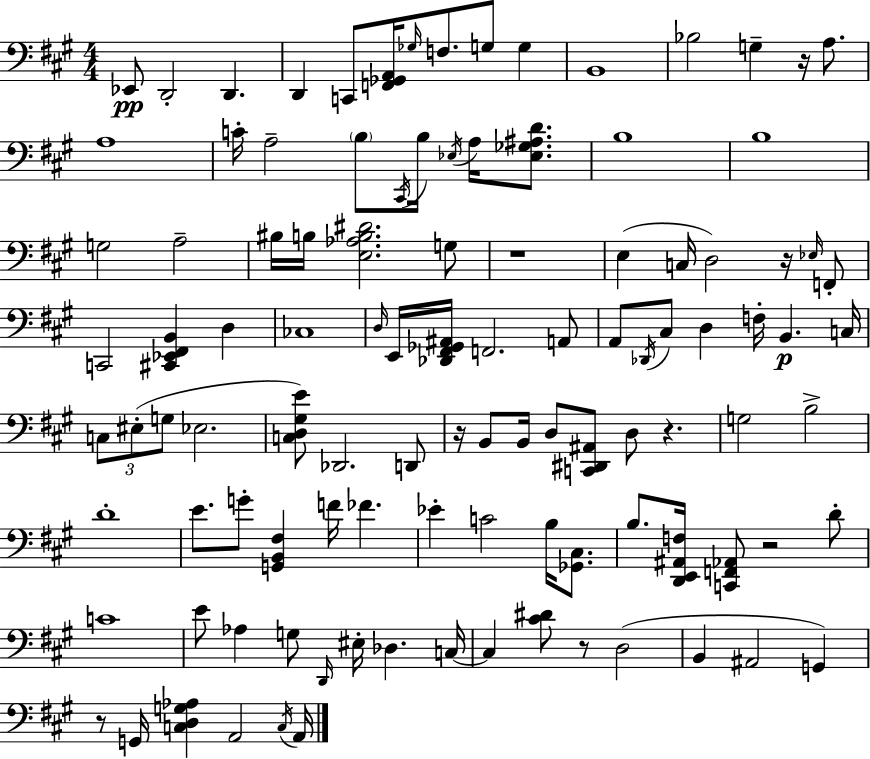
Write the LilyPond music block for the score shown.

{
  \clef bass
  \numericTimeSignature
  \time 4/4
  \key a \major
  ees,8\pp d,2-. d,4. | d,4 c,8 <f, ges, a,>16 \grace { ges16 } f8. g8 g4 | b,1 | bes2 g4-- r16 a8. | \break a1 | c'16-. a2-- \parenthesize b8 \acciaccatura { cis,16 } b16 \acciaccatura { ees16 } a16 <ees ges ais d'>8. | b1 | b1 | \break g2 a2-- | bis16 b16 <e aes b dis'>2. g8 | r1 | e4( c16 d2) r16 \grace { ees16 } f,8-. | \break c,2 <cis, ees, fis, b,>4 d4 | ces1 | \grace { d16 } e,16 <des, fis, ges, ais,>16 f,2. a,8 | a,8 \acciaccatura { des,16 } cis8 d4 f16-. b,4.\p c16 | \break \tuplet 3/2 { c8 eis8-.( g8 } ees2. | <c d gis e'>8) des,2. d,8 | r16 b,8 b,16 d8 <c, dis, ais,>8 d8 r4. | g2 b2-> | \break d'1-. | e'8. g'8-. <g, b, fis>4 f'16 fes'4. | ees'4-. c'2 b16 <ges, cis>8. | b8. <d, e, ais, f>16 <c, f, aes,>8 r2 d'8-. | \break c'1 | e'8 aes4 g8 \grace { d,16 } eis16-. des4. c16~ | c4 <cis' dis'>8 r8 d2( | b,4 ais,2 g,4) | \break r8 g,16 <c d g aes>4 a,2 \acciaccatura { c16 } a,16 | \bar "|."
}